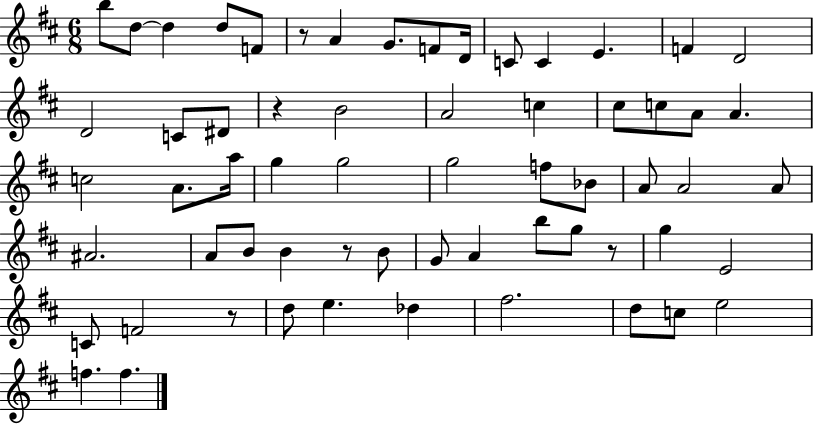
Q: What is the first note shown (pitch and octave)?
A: B5